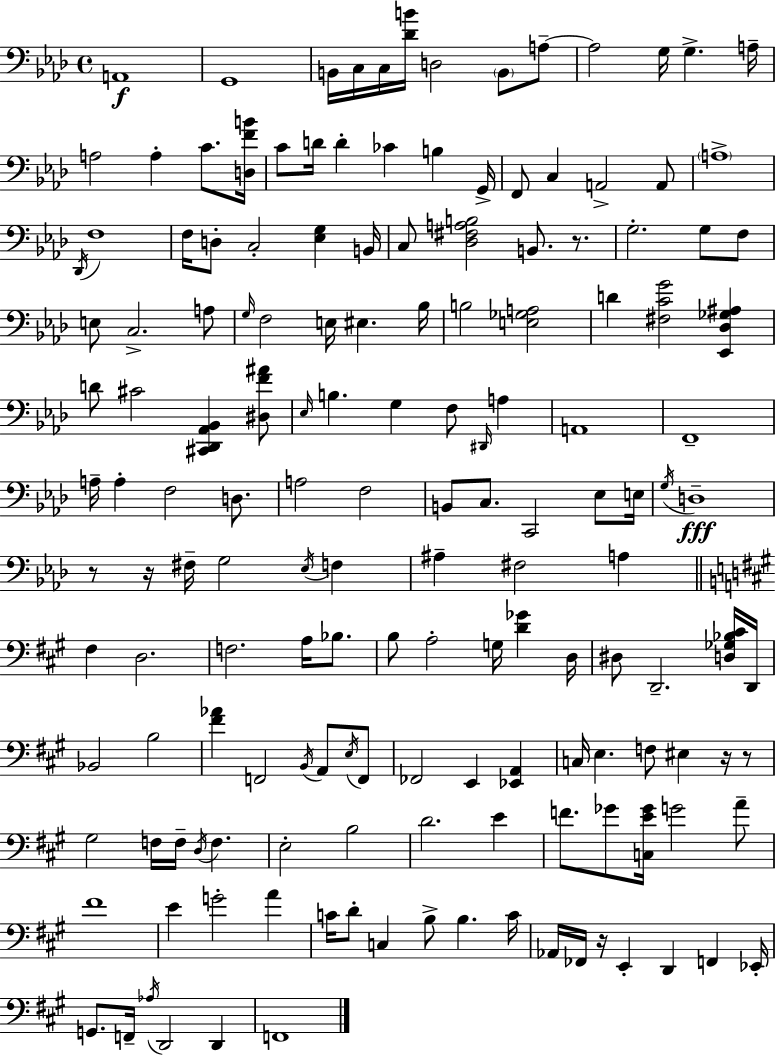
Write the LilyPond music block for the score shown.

{
  \clef bass
  \time 4/4
  \defaultTimeSignature
  \key aes \major
  a,1\f | g,1 | b,16 c16 c16 <des' b'>16 d2 \parenthesize b,8 a8--~ | a2 g16 g4.-> a16-- | \break a2 a4-. c'8. <d f' b'>16 | c'8 d'16 d'4-. ces'4 b4 g,16-> | f,8 c4 a,2-> a,8 | \parenthesize a1-> | \break \acciaccatura { des,16 } f1 | f16 d8-. c2-. <ees g>4 b,16 | c8 <des fis a b>2 b,8. r8. | g2.-. g8 f8 | \break e8 c2.-> a8 | \grace { g16 } f2 e16 eis4. bes16 | b2 <e ges a>2 | d'4 <fis c' g'>2 <ees, des ges ais>4 | \break d'8 cis'2 <cis, des, aes, bes,>4 <dis f' ais'>8 | \grace { ees16 } b4. g4 f8 \grace { dis,16 } a4 | a,1 | f,1-- | \break a16-- a4-. f2 d8. | a2 f2 | b,8 c8. c,2 ees8 e16 | \acciaccatura { g16 }\fff d1-- | \break r8 r16 fis16-- g2 \acciaccatura { ees16 } f4 | ais4-- fis2 a4 | \bar "||" \break \key a \major fis4 d2. | f2. a16 bes8. | b8 a2-. g16 <d' ges'>4 d16 | dis8 d,2.-- <d ges bes cis'>16 d,16 | \break bes,2 b2 | <fis' aes'>4 f,2 \acciaccatura { b,16 } a,8 \acciaccatura { e16 } f,8 | fes,2 e,4 <ees, a,>4 | c16 e4. f8 eis4 r16 r8 | \break gis2 f16 f16-- \acciaccatura { d16 } f4. | e2-. b2 | d'2. e'4 | f'8. ges'8 <c e' ges'>16 g'2 a'8-- | \break fis'1 | e'4 g'2-. a'4 | c'16 d'8-. c4 b8-> b4. c'16 | aes,16 fes,16 r16 e,4-. d,4 f,4 ees,16-. | \break g,8. f,16-- \acciaccatura { aes16 } d,2 d,4 | f,1 | \bar "|."
}